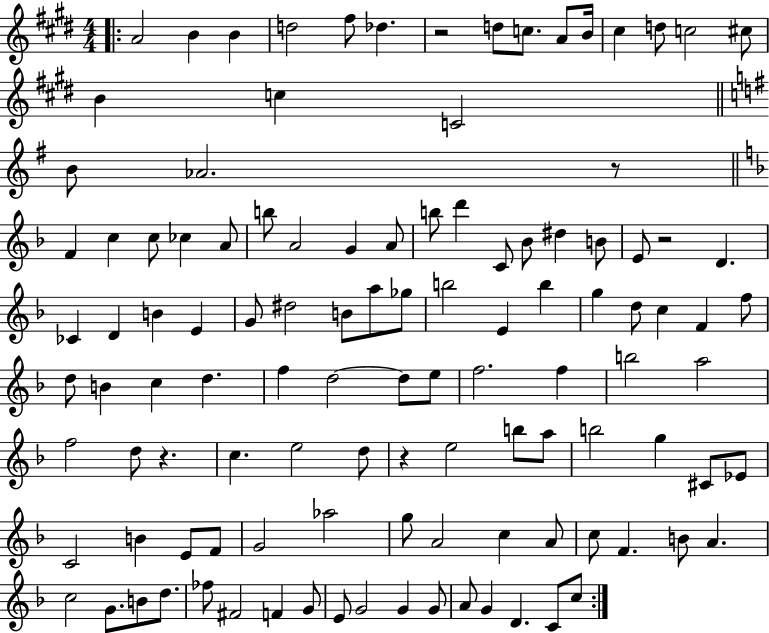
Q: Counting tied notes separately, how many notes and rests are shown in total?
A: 113